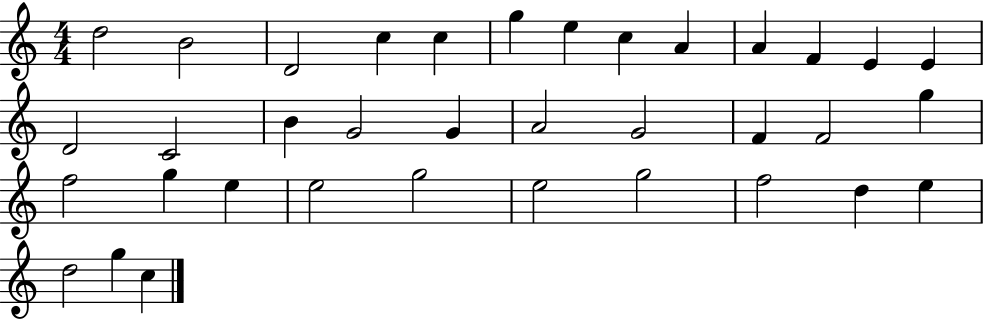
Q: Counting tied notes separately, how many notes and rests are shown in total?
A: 36